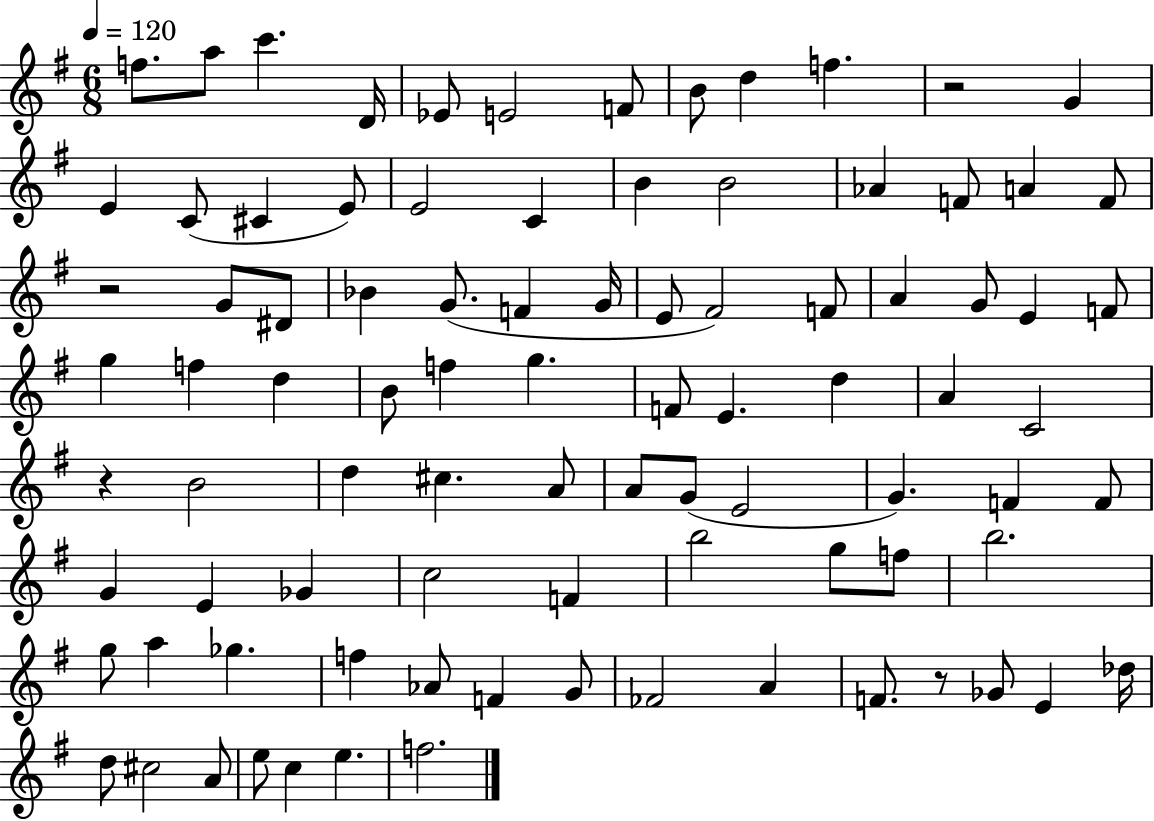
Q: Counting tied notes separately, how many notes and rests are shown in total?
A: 90